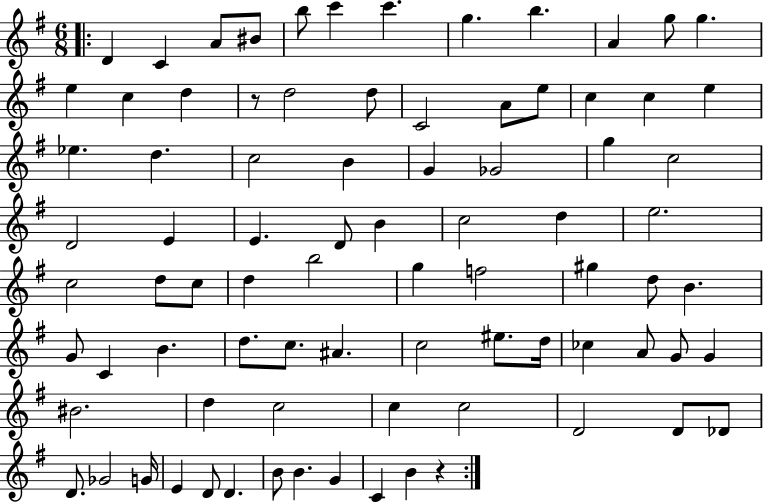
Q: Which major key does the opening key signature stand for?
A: G major